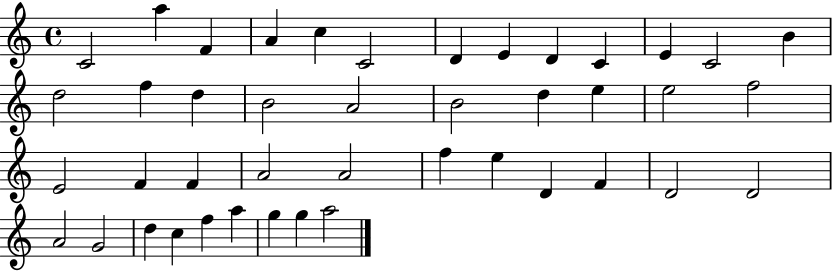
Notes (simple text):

C4/h A5/q F4/q A4/q C5/q C4/h D4/q E4/q D4/q C4/q E4/q C4/h B4/q D5/h F5/q D5/q B4/h A4/h B4/h D5/q E5/q E5/h F5/h E4/h F4/q F4/q A4/h A4/h F5/q E5/q D4/q F4/q D4/h D4/h A4/h G4/h D5/q C5/q F5/q A5/q G5/q G5/q A5/h